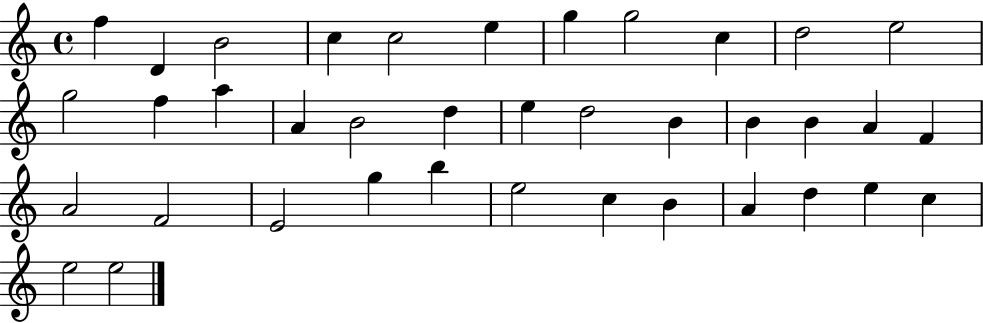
X:1
T:
M:C
L:1/8
K:C
f2 D2 B4 | c2 c4 e2 | g2 g4 c2 | d4 e4 |
g4 f2 a2 | A2 B4 d2 | e2 d4 B2 | B2 B2 A2 F2 |
A4 F4 | E4 g2 b2 | e4 c2 B2 | A2 d2 e2 c2 |
e4 e4 |]